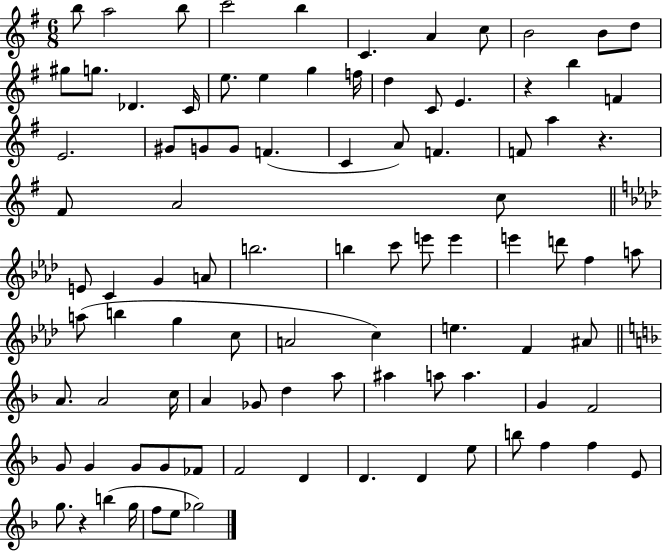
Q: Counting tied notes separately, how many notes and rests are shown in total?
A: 94